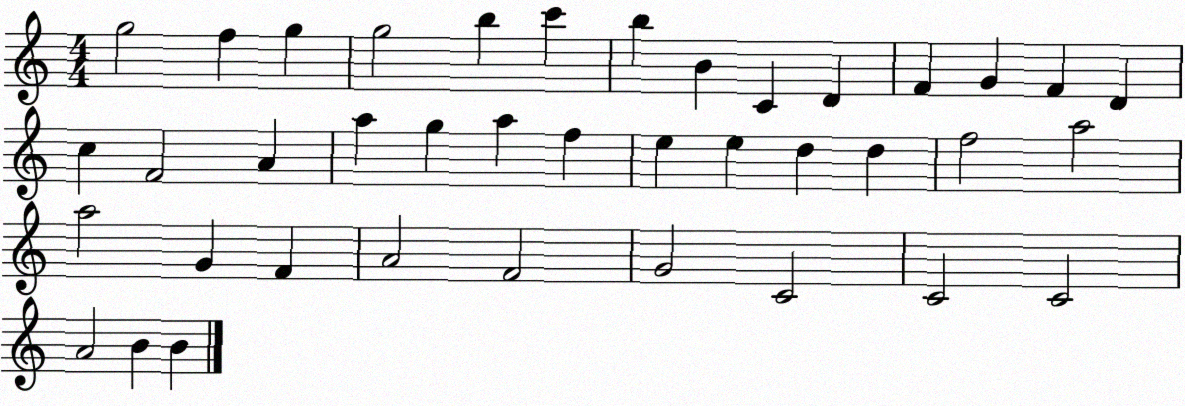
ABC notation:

X:1
T:
M:4/4
L:1/8
K:C
g4 f2 g2 | g4 b2 c'2 | b2 B2 C2 D2 | F2 G2 F2 D2 |
c2 F4 A2 | a2 g2 a2 f2 | e2 e2 d2 d2 | f4 a4 |
a4 G2 F2 | A4 F4 | G4 C4 | C4 C4 |
A4 B2 B2 |]